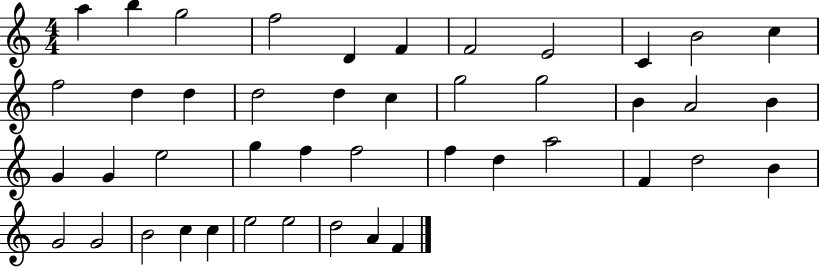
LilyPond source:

{
  \clef treble
  \numericTimeSignature
  \time 4/4
  \key c \major
  a''4 b''4 g''2 | f''2 d'4 f'4 | f'2 e'2 | c'4 b'2 c''4 | \break f''2 d''4 d''4 | d''2 d''4 c''4 | g''2 g''2 | b'4 a'2 b'4 | \break g'4 g'4 e''2 | g''4 f''4 f''2 | f''4 d''4 a''2 | f'4 d''2 b'4 | \break g'2 g'2 | b'2 c''4 c''4 | e''2 e''2 | d''2 a'4 f'4 | \break \bar "|."
}